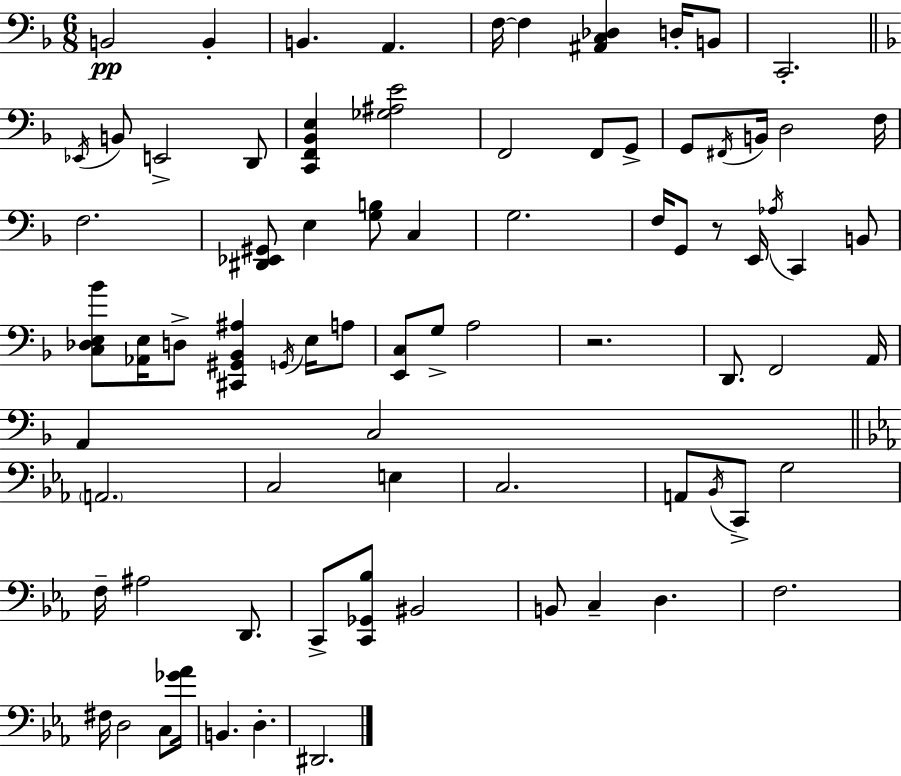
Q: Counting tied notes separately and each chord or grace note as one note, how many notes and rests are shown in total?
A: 78